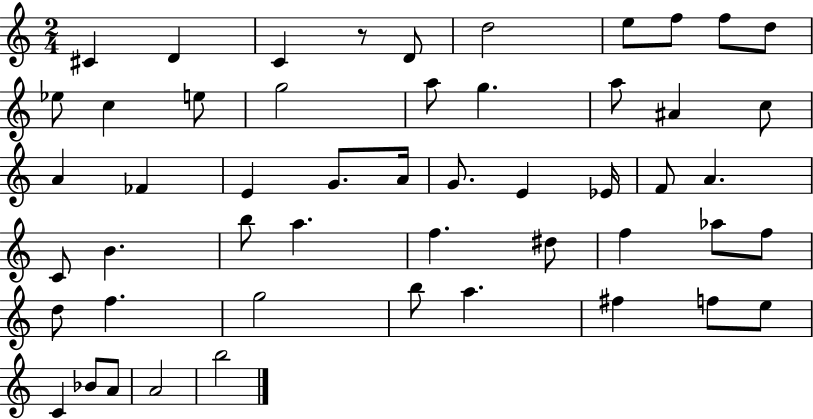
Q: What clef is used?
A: treble